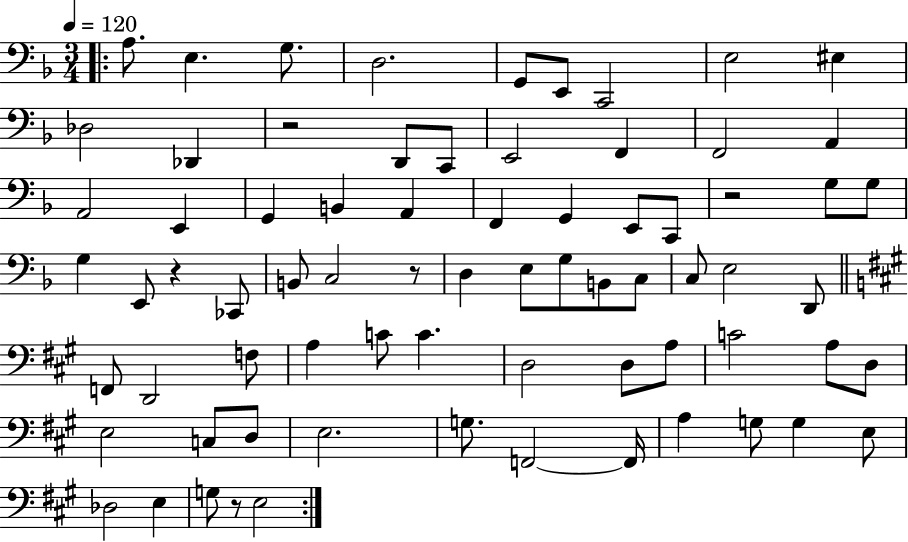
{
  \clef bass
  \numericTimeSignature
  \time 3/4
  \key f \major
  \tempo 4 = 120
  \repeat volta 2 { \bar ".|:" a8. e4. g8. | d2. | g,8 e,8 c,2 | e2 eis4 | \break des2 des,4 | r2 d,8 c,8 | e,2 f,4 | f,2 a,4 | \break a,2 e,4 | g,4 b,4 a,4 | f,4 g,4 e,8 c,8 | r2 g8 g8 | \break g4 e,8 r4 ces,8 | b,8 c2 r8 | d4 e8 g8 b,8 c8 | c8 e2 d,8 | \break \bar "||" \break \key a \major f,8 d,2 f8 | a4 c'8 c'4. | d2 d8 a8 | c'2 a8 d8 | \break e2 c8 d8 | e2. | g8. f,2~ f,16 | a4 g8 g4 e8 | \break des2 e4 | g8 r8 e2 | }
}